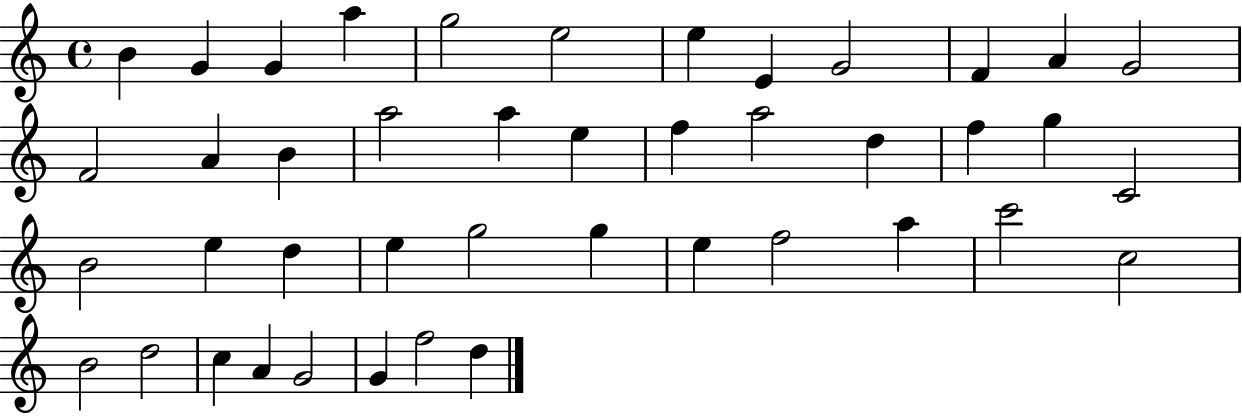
X:1
T:
M:C
L:1/8
K:C
B2 G2 G2 a2 | g4 e4 | e2 E2 G4 | F2 A2 G4 |
F4 A2 B2 | a4 a2 e2 | f2 a4 d2 | f2 g2 C4 |
B4 e2 d2 | e2 g4 g2 | e2 f4 a2 | c'4 c4 |
B4 d4 | c2 A2 G4 | G2 f4 d2 |]